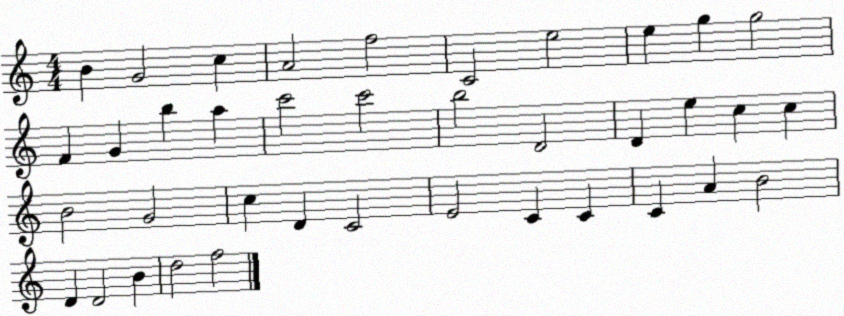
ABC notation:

X:1
T:
M:4/4
L:1/8
K:C
B2 G4 c2 | A4 f4 | C4 e4 | e2 g2 g4 |
F2 G2 b2 a2 | c'4 c'4 | b4 D4 | D2 e2 c2 c2 |
B4 G4 | c2 D2 C4 | E4 C2 C2 | C2 A2 B4 |
D2 D4 B2 | d4 f4 |]